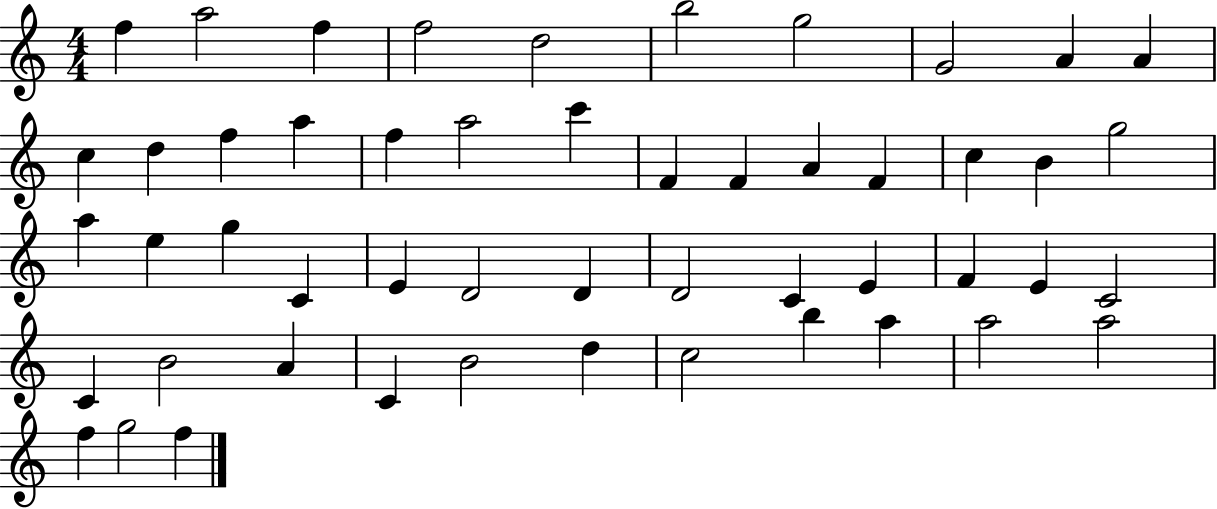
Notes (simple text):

F5/q A5/h F5/q F5/h D5/h B5/h G5/h G4/h A4/q A4/q C5/q D5/q F5/q A5/q F5/q A5/h C6/q F4/q F4/q A4/q F4/q C5/q B4/q G5/h A5/q E5/q G5/q C4/q E4/q D4/h D4/q D4/h C4/q E4/q F4/q E4/q C4/h C4/q B4/h A4/q C4/q B4/h D5/q C5/h B5/q A5/q A5/h A5/h F5/q G5/h F5/q